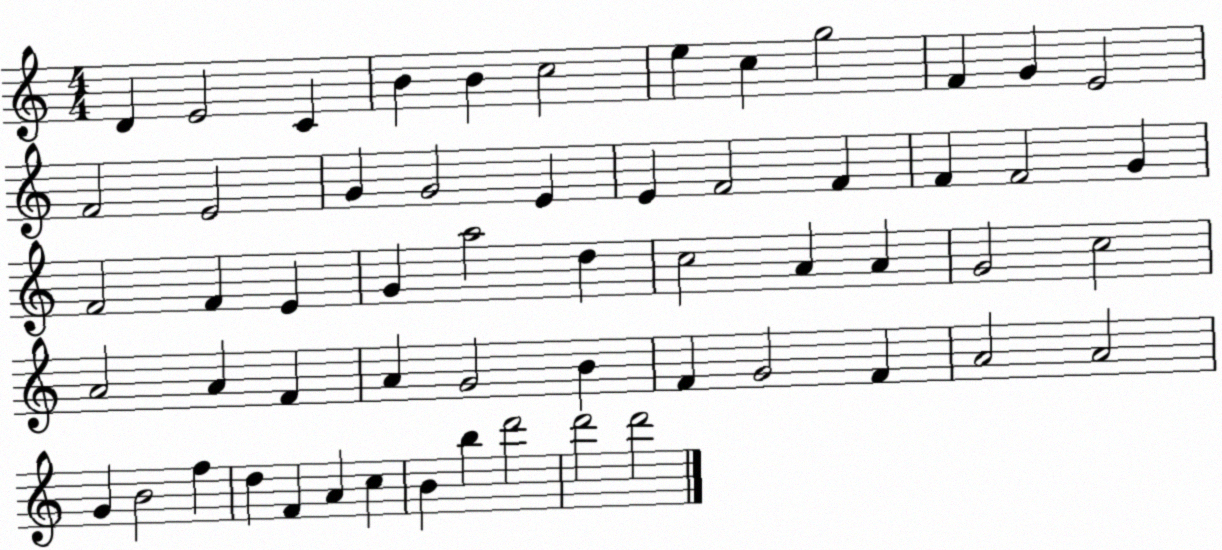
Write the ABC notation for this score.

X:1
T:
M:4/4
L:1/8
K:C
D2 E4 C2 | B2 B2 c4 | e2 c2 g4 | F2 G2 E4 |
F4 E4 | G2 G4 E2 | E2 F4 F2 | F2 F4 G2 |
F4 F2 E2 | G2 a4 d2 | c4 A2 A2 | G4 c4 |
A4 A2 F2 | A2 G4 B2 | F2 G4 F2 | A4 A4 |
G2 B4 f2 | d2 F2 A2 c2 | B2 b2 d'4 | d'4 d'4 |]